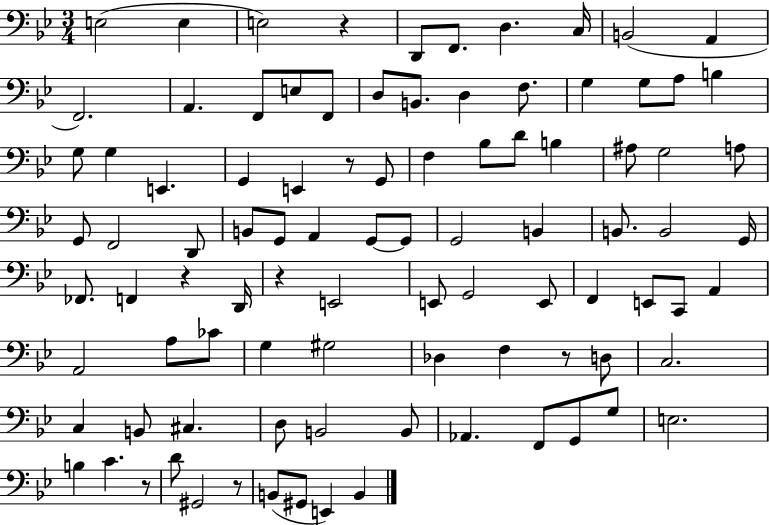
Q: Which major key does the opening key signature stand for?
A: Bb major